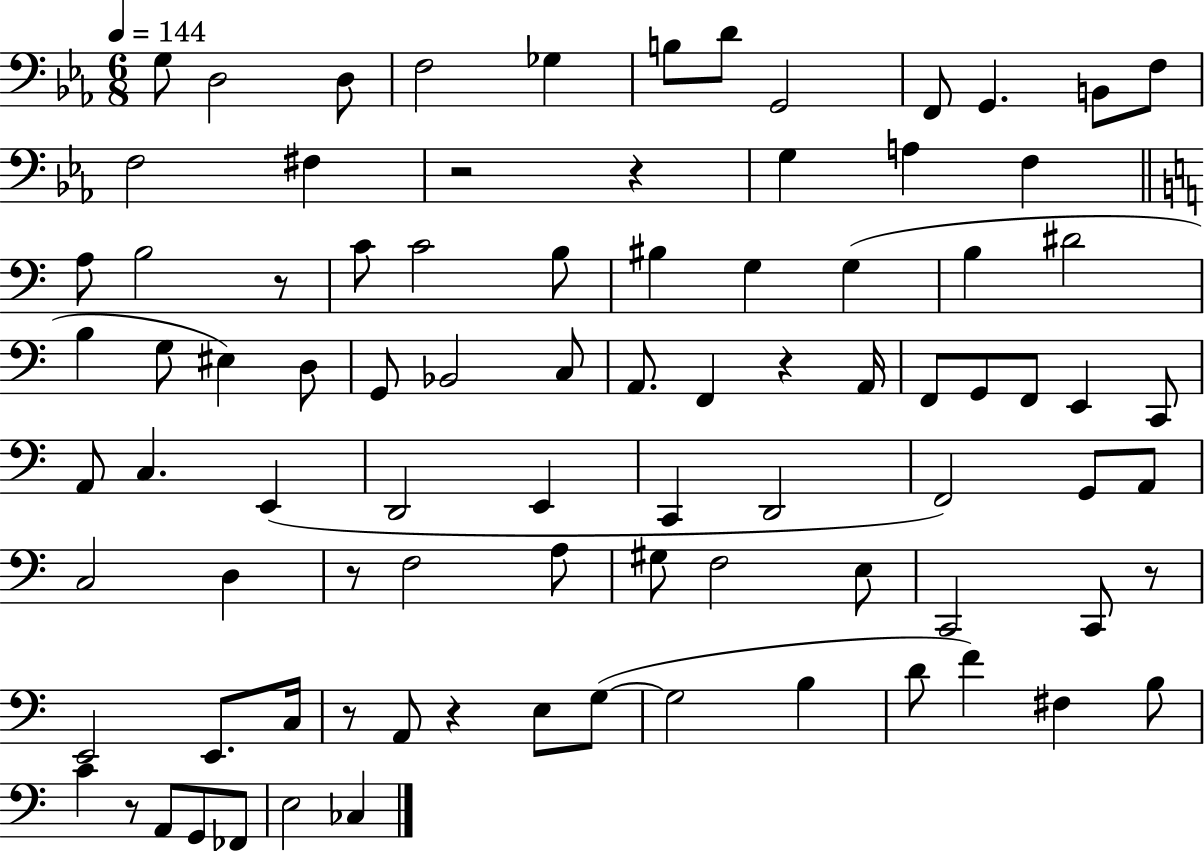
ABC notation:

X:1
T:
M:6/8
L:1/8
Q:1/4=144
K:Eb clef=bass
G, D,4 D, | F,4 _G,2 | =B, D G,,4 | F,, G,,3 =B,, F, |
F,4 ^F,2 | z4 z2 | G,2 =A,2 F,2 ||
K:C clef=bass
A, B,4 z | C C4 B, | ^B,2 G,2 (G,2 | B,2 ^D4 |
B,2 G, ^E,2) D, | G,, _B,,4 C, | A,,3/2 F,,2 z2 A,,/2 | F,, G,, F,, E,,2 C,, |
A,, C,3 (E,,2 | D,,4 E,,2 | C,,2 D,,4 | F,,4) G,, A,, |
C,4 D,2 | z F,4 A, | ^G, F,4 E, | C,,4 C,, z |
E,,4 E,,3/2 C,/2 | z A,, z2 E, (G,- | G,4 B,2 | D F2) ^F,2 B, |
C2 z A,, G,, _F,, | E,4 _C,2 |]